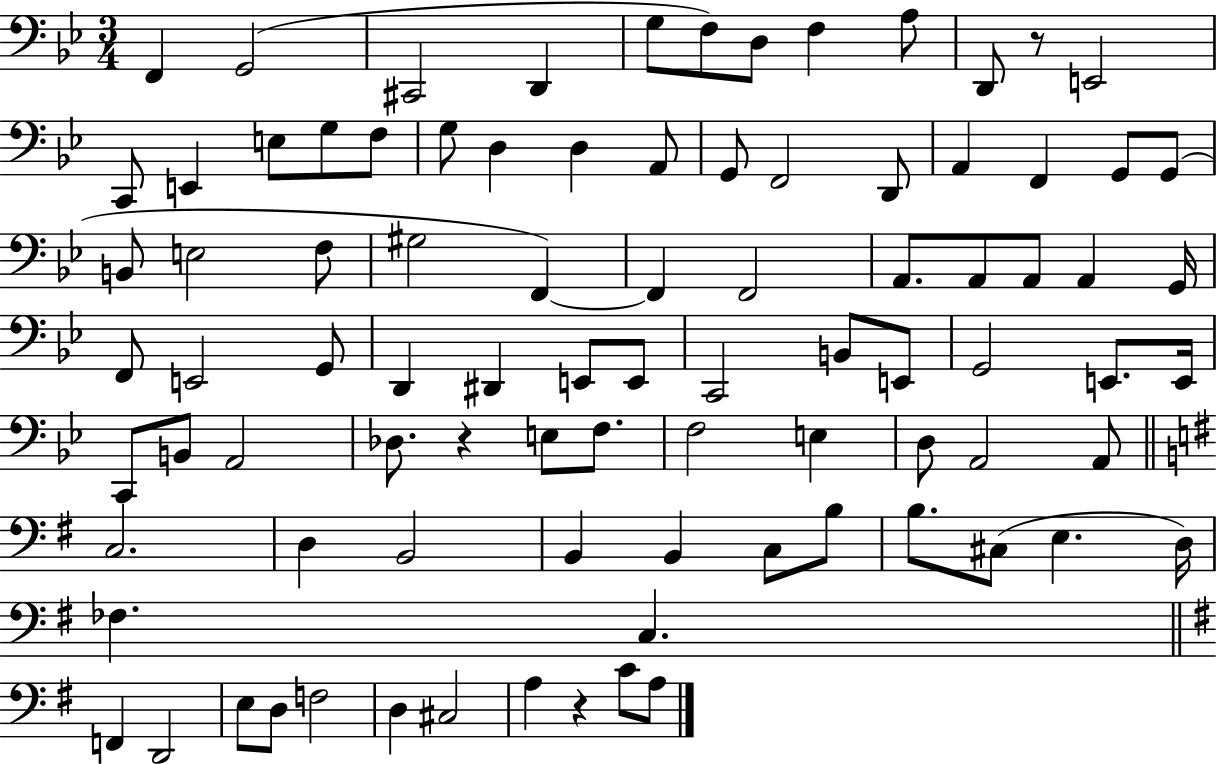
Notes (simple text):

F2/q G2/h C#2/h D2/q G3/e F3/e D3/e F3/q A3/e D2/e R/e E2/h C2/e E2/q E3/e G3/e F3/e G3/e D3/q D3/q A2/e G2/e F2/h D2/e A2/q F2/q G2/e G2/e B2/e E3/h F3/e G#3/h F2/q F2/q F2/h A2/e. A2/e A2/e A2/q G2/s F2/e E2/h G2/e D2/q D#2/q E2/e E2/e C2/h B2/e E2/e G2/h E2/e. E2/s C2/e B2/e A2/h Db3/e. R/q E3/e F3/e. F3/h E3/q D3/e A2/h A2/e C3/h. D3/q B2/h B2/q B2/q C3/e B3/e B3/e. C#3/e E3/q. D3/s Fb3/q. C3/q. F2/q D2/h E3/e D3/e F3/h D3/q C#3/h A3/q R/q C4/e A3/e